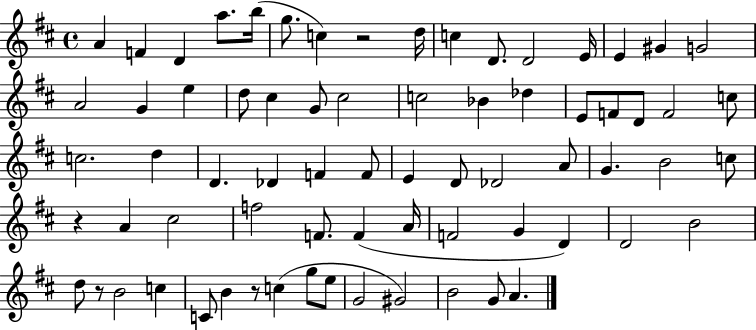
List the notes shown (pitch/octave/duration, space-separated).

A4/q F4/q D4/q A5/e. B5/s G5/e. C5/q R/h D5/s C5/q D4/e. D4/h E4/s E4/q G#4/q G4/h A4/h G4/q E5/q D5/e C#5/q G4/e C#5/h C5/h Bb4/q Db5/q E4/e F4/e D4/e F4/h C5/e C5/h. D5/q D4/q. Db4/q F4/q F4/e E4/q D4/e Db4/h A4/e G4/q. B4/h C5/e R/q A4/q C#5/h F5/h F4/e. F4/q A4/s F4/h G4/q D4/q D4/h B4/h D5/e R/e B4/h C5/q C4/e B4/q R/e C5/q G5/e E5/e G4/h G#4/h B4/h G4/e A4/q.